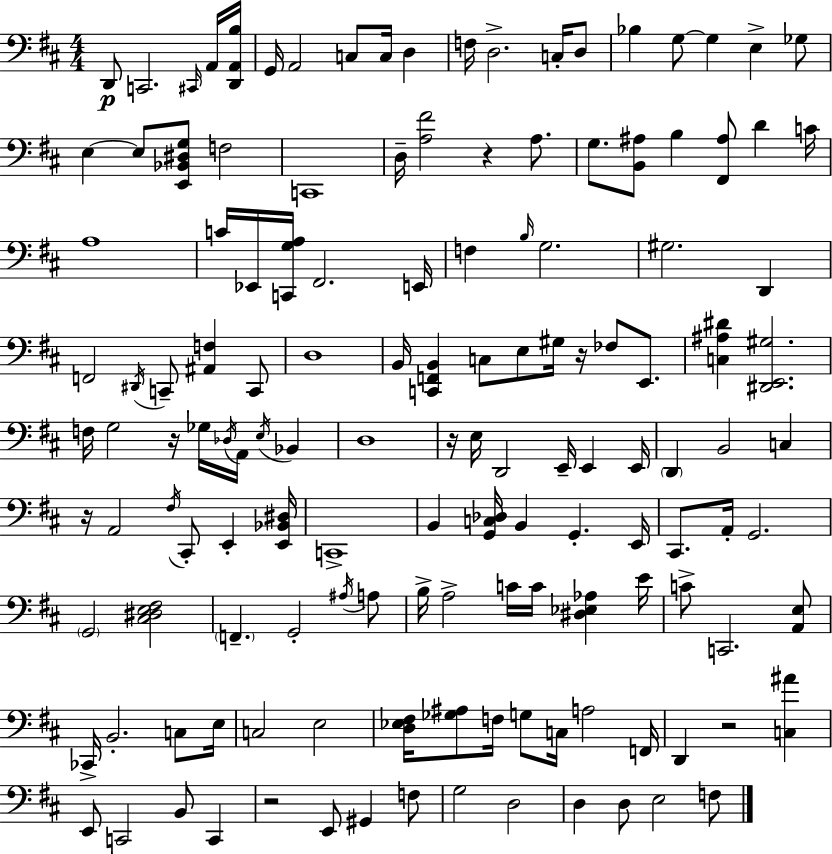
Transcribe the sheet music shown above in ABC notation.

X:1
T:
M:4/4
L:1/8
K:D clef=bass
!p!D,, =C,,6 {^C,,/2} A,,/2 [D,,A,,B,]/2 | G,,/2 A,,4 =C, =C,/2 D,2 | =F,/2 !accent!D,6 .=C,/2 D, | _B,2 G,- G,2 !accent!E,2 _G, |
E,2- E, [E,,_B,,^D,G,] =F,4 | =C,,8 | !tenuto!D,/2 [A,F]4 z2 A,3/2 | G,3/2 [B,,^A,] B,2 [F,,^A,] D2 =C/2 |
A,8 | =C/2 _E,,/2 [=C,,G,A,]/2 F,,6 =E,,/2 | =F,2 {B,/2} G,6 | ^G,6 D,,2 |
=F,,4 {/^D,,/2} !tenuto!=C,, [^A,,=F,]2 =C,, | D,8 | B,,/2 [=C,,=F,,B,,]2 =C, E, ^G,/2 z/2 _F, E,,3/2 | [=C,^A,^D]2 [^D,,E,,^G,]6 |
=F,/2 G,4 z/2 _G,/2 {/_D,/2} A,,/2 {/E,/2} _B,,2 | D,8 | z/2 E,/2 D,,4 !tenuto!E,,/2 E,,2 E,,/2 | D,,2 B,,4 =C,2 |
z/2 A,,4 {/F,/2} .C,, .E,,2 [E,,_B,,^D,]/2 | !accent!=C,,8 | B,,2 [G,,=C,_D,]/2 B,,2 .G,,3 E,,/2 | C,,3/2 .A,,/2 G,,6 |
G,,4 [C,^D,E,F,]4 | !tenuto!=F,,3 .G,,4 {/^A,/2} =A, | !accent!B,/2 !accent!A,4 =C/2 =C/2 [^D,_E,_A,]2 =E/2 | !accent!=C =C,,6 [A,,E,] |
!accent!_C,,/2 .B,,6 =C, E,/2 | =C,4 E,4 | [D,_E,F,]/2 [_G,^A,] =F,/2 =G, =C,/2 =A,4 =F,,/2 | D,,2 z4 [=C,^A]2 |
E,, =C,,4 B,, =C,,2 | z4 E,, ^G,,2 =F, | G,4 D,4 | D,2 D, E,4 =F, |]